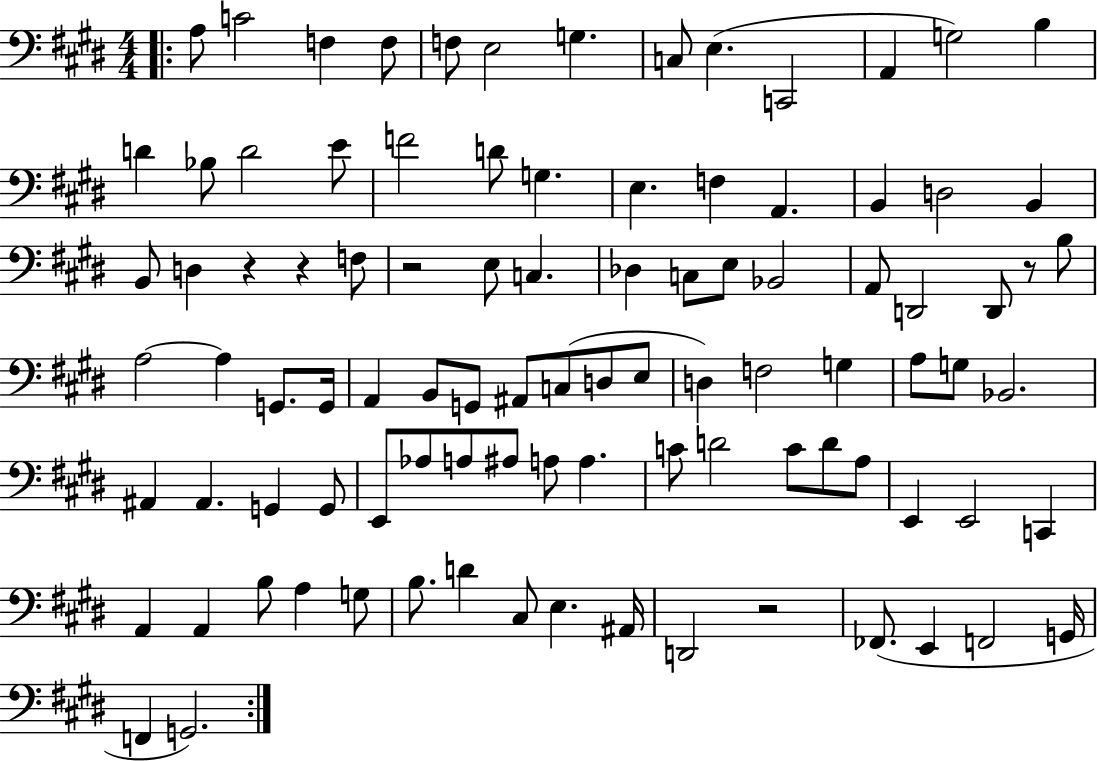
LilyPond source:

{
  \clef bass
  \numericTimeSignature
  \time 4/4
  \key e \major
  \repeat volta 2 { \bar ".|:" a8 c'2 f4 f8 | f8 e2 g4. | c8 e4.( c,2 | a,4 g2) b4 | \break d'4 bes8 d'2 e'8 | f'2 d'8 g4. | e4. f4 a,4. | b,4 d2 b,4 | \break b,8 d4 r4 r4 f8 | r2 e8 c4. | des4 c8 e8 bes,2 | a,8 d,2 d,8 r8 b8 | \break a2~ a4 g,8. g,16 | a,4 b,8 g,8 ais,8 c8( d8 e8 | d4) f2 g4 | a8 g8 bes,2. | \break ais,4 ais,4. g,4 g,8 | e,8 aes8 a8 ais8 a8 a4. | c'8 d'2 c'8 d'8 a8 | e,4 e,2 c,4 | \break a,4 a,4 b8 a4 g8 | b8. d'4 cis8 e4. ais,16 | d,2 r2 | fes,8.( e,4 f,2 g,16 | \break f,4 g,2.) | }
}